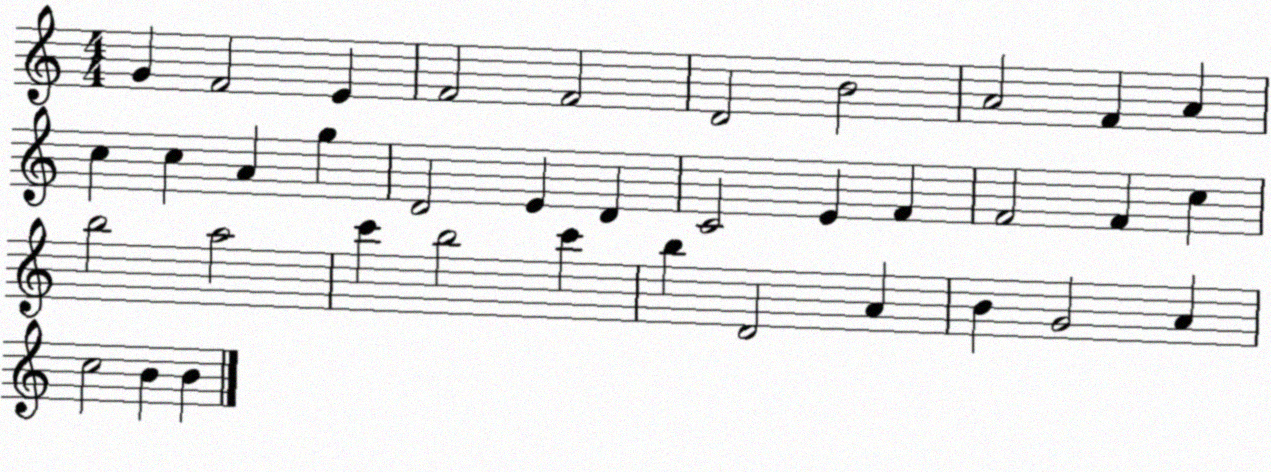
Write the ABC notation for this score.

X:1
T:
M:4/4
L:1/8
K:C
G2 F4 E2 | F4 F4 | D4 B4 | A4 F2 A2 |
c2 c2 A2 g2 | D4 E2 D2 | C4 E2 F2 | F4 F2 c2 |
b4 a4 | c'2 b4 c'2 | b2 D4 A2 | B2 G4 A2 |
c4 B2 B2 |]